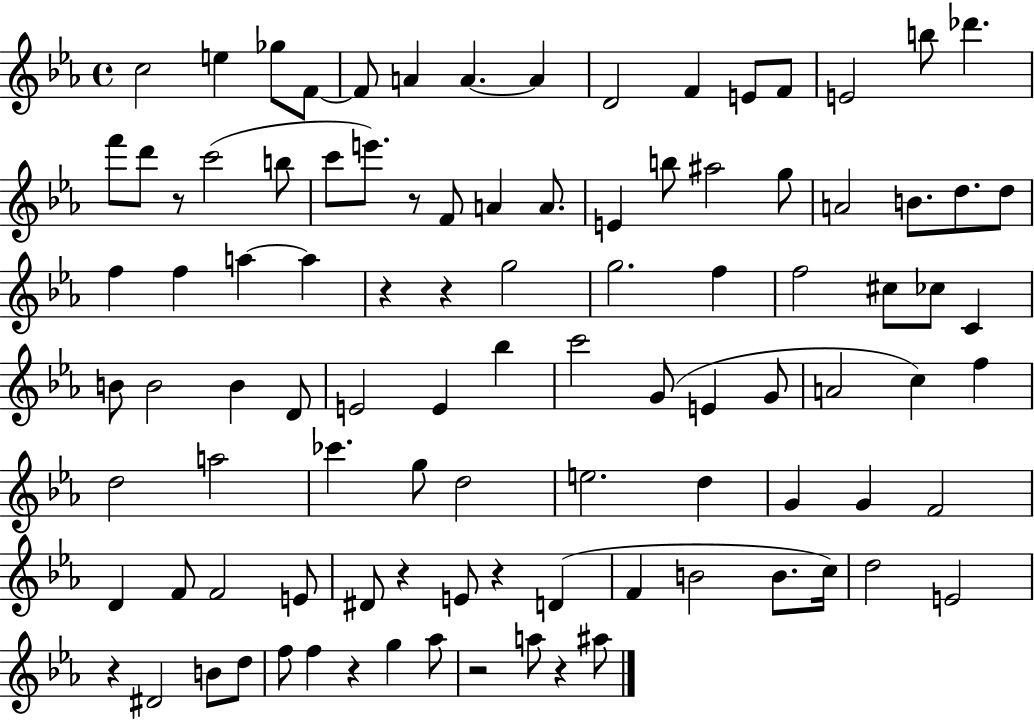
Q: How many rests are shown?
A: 10